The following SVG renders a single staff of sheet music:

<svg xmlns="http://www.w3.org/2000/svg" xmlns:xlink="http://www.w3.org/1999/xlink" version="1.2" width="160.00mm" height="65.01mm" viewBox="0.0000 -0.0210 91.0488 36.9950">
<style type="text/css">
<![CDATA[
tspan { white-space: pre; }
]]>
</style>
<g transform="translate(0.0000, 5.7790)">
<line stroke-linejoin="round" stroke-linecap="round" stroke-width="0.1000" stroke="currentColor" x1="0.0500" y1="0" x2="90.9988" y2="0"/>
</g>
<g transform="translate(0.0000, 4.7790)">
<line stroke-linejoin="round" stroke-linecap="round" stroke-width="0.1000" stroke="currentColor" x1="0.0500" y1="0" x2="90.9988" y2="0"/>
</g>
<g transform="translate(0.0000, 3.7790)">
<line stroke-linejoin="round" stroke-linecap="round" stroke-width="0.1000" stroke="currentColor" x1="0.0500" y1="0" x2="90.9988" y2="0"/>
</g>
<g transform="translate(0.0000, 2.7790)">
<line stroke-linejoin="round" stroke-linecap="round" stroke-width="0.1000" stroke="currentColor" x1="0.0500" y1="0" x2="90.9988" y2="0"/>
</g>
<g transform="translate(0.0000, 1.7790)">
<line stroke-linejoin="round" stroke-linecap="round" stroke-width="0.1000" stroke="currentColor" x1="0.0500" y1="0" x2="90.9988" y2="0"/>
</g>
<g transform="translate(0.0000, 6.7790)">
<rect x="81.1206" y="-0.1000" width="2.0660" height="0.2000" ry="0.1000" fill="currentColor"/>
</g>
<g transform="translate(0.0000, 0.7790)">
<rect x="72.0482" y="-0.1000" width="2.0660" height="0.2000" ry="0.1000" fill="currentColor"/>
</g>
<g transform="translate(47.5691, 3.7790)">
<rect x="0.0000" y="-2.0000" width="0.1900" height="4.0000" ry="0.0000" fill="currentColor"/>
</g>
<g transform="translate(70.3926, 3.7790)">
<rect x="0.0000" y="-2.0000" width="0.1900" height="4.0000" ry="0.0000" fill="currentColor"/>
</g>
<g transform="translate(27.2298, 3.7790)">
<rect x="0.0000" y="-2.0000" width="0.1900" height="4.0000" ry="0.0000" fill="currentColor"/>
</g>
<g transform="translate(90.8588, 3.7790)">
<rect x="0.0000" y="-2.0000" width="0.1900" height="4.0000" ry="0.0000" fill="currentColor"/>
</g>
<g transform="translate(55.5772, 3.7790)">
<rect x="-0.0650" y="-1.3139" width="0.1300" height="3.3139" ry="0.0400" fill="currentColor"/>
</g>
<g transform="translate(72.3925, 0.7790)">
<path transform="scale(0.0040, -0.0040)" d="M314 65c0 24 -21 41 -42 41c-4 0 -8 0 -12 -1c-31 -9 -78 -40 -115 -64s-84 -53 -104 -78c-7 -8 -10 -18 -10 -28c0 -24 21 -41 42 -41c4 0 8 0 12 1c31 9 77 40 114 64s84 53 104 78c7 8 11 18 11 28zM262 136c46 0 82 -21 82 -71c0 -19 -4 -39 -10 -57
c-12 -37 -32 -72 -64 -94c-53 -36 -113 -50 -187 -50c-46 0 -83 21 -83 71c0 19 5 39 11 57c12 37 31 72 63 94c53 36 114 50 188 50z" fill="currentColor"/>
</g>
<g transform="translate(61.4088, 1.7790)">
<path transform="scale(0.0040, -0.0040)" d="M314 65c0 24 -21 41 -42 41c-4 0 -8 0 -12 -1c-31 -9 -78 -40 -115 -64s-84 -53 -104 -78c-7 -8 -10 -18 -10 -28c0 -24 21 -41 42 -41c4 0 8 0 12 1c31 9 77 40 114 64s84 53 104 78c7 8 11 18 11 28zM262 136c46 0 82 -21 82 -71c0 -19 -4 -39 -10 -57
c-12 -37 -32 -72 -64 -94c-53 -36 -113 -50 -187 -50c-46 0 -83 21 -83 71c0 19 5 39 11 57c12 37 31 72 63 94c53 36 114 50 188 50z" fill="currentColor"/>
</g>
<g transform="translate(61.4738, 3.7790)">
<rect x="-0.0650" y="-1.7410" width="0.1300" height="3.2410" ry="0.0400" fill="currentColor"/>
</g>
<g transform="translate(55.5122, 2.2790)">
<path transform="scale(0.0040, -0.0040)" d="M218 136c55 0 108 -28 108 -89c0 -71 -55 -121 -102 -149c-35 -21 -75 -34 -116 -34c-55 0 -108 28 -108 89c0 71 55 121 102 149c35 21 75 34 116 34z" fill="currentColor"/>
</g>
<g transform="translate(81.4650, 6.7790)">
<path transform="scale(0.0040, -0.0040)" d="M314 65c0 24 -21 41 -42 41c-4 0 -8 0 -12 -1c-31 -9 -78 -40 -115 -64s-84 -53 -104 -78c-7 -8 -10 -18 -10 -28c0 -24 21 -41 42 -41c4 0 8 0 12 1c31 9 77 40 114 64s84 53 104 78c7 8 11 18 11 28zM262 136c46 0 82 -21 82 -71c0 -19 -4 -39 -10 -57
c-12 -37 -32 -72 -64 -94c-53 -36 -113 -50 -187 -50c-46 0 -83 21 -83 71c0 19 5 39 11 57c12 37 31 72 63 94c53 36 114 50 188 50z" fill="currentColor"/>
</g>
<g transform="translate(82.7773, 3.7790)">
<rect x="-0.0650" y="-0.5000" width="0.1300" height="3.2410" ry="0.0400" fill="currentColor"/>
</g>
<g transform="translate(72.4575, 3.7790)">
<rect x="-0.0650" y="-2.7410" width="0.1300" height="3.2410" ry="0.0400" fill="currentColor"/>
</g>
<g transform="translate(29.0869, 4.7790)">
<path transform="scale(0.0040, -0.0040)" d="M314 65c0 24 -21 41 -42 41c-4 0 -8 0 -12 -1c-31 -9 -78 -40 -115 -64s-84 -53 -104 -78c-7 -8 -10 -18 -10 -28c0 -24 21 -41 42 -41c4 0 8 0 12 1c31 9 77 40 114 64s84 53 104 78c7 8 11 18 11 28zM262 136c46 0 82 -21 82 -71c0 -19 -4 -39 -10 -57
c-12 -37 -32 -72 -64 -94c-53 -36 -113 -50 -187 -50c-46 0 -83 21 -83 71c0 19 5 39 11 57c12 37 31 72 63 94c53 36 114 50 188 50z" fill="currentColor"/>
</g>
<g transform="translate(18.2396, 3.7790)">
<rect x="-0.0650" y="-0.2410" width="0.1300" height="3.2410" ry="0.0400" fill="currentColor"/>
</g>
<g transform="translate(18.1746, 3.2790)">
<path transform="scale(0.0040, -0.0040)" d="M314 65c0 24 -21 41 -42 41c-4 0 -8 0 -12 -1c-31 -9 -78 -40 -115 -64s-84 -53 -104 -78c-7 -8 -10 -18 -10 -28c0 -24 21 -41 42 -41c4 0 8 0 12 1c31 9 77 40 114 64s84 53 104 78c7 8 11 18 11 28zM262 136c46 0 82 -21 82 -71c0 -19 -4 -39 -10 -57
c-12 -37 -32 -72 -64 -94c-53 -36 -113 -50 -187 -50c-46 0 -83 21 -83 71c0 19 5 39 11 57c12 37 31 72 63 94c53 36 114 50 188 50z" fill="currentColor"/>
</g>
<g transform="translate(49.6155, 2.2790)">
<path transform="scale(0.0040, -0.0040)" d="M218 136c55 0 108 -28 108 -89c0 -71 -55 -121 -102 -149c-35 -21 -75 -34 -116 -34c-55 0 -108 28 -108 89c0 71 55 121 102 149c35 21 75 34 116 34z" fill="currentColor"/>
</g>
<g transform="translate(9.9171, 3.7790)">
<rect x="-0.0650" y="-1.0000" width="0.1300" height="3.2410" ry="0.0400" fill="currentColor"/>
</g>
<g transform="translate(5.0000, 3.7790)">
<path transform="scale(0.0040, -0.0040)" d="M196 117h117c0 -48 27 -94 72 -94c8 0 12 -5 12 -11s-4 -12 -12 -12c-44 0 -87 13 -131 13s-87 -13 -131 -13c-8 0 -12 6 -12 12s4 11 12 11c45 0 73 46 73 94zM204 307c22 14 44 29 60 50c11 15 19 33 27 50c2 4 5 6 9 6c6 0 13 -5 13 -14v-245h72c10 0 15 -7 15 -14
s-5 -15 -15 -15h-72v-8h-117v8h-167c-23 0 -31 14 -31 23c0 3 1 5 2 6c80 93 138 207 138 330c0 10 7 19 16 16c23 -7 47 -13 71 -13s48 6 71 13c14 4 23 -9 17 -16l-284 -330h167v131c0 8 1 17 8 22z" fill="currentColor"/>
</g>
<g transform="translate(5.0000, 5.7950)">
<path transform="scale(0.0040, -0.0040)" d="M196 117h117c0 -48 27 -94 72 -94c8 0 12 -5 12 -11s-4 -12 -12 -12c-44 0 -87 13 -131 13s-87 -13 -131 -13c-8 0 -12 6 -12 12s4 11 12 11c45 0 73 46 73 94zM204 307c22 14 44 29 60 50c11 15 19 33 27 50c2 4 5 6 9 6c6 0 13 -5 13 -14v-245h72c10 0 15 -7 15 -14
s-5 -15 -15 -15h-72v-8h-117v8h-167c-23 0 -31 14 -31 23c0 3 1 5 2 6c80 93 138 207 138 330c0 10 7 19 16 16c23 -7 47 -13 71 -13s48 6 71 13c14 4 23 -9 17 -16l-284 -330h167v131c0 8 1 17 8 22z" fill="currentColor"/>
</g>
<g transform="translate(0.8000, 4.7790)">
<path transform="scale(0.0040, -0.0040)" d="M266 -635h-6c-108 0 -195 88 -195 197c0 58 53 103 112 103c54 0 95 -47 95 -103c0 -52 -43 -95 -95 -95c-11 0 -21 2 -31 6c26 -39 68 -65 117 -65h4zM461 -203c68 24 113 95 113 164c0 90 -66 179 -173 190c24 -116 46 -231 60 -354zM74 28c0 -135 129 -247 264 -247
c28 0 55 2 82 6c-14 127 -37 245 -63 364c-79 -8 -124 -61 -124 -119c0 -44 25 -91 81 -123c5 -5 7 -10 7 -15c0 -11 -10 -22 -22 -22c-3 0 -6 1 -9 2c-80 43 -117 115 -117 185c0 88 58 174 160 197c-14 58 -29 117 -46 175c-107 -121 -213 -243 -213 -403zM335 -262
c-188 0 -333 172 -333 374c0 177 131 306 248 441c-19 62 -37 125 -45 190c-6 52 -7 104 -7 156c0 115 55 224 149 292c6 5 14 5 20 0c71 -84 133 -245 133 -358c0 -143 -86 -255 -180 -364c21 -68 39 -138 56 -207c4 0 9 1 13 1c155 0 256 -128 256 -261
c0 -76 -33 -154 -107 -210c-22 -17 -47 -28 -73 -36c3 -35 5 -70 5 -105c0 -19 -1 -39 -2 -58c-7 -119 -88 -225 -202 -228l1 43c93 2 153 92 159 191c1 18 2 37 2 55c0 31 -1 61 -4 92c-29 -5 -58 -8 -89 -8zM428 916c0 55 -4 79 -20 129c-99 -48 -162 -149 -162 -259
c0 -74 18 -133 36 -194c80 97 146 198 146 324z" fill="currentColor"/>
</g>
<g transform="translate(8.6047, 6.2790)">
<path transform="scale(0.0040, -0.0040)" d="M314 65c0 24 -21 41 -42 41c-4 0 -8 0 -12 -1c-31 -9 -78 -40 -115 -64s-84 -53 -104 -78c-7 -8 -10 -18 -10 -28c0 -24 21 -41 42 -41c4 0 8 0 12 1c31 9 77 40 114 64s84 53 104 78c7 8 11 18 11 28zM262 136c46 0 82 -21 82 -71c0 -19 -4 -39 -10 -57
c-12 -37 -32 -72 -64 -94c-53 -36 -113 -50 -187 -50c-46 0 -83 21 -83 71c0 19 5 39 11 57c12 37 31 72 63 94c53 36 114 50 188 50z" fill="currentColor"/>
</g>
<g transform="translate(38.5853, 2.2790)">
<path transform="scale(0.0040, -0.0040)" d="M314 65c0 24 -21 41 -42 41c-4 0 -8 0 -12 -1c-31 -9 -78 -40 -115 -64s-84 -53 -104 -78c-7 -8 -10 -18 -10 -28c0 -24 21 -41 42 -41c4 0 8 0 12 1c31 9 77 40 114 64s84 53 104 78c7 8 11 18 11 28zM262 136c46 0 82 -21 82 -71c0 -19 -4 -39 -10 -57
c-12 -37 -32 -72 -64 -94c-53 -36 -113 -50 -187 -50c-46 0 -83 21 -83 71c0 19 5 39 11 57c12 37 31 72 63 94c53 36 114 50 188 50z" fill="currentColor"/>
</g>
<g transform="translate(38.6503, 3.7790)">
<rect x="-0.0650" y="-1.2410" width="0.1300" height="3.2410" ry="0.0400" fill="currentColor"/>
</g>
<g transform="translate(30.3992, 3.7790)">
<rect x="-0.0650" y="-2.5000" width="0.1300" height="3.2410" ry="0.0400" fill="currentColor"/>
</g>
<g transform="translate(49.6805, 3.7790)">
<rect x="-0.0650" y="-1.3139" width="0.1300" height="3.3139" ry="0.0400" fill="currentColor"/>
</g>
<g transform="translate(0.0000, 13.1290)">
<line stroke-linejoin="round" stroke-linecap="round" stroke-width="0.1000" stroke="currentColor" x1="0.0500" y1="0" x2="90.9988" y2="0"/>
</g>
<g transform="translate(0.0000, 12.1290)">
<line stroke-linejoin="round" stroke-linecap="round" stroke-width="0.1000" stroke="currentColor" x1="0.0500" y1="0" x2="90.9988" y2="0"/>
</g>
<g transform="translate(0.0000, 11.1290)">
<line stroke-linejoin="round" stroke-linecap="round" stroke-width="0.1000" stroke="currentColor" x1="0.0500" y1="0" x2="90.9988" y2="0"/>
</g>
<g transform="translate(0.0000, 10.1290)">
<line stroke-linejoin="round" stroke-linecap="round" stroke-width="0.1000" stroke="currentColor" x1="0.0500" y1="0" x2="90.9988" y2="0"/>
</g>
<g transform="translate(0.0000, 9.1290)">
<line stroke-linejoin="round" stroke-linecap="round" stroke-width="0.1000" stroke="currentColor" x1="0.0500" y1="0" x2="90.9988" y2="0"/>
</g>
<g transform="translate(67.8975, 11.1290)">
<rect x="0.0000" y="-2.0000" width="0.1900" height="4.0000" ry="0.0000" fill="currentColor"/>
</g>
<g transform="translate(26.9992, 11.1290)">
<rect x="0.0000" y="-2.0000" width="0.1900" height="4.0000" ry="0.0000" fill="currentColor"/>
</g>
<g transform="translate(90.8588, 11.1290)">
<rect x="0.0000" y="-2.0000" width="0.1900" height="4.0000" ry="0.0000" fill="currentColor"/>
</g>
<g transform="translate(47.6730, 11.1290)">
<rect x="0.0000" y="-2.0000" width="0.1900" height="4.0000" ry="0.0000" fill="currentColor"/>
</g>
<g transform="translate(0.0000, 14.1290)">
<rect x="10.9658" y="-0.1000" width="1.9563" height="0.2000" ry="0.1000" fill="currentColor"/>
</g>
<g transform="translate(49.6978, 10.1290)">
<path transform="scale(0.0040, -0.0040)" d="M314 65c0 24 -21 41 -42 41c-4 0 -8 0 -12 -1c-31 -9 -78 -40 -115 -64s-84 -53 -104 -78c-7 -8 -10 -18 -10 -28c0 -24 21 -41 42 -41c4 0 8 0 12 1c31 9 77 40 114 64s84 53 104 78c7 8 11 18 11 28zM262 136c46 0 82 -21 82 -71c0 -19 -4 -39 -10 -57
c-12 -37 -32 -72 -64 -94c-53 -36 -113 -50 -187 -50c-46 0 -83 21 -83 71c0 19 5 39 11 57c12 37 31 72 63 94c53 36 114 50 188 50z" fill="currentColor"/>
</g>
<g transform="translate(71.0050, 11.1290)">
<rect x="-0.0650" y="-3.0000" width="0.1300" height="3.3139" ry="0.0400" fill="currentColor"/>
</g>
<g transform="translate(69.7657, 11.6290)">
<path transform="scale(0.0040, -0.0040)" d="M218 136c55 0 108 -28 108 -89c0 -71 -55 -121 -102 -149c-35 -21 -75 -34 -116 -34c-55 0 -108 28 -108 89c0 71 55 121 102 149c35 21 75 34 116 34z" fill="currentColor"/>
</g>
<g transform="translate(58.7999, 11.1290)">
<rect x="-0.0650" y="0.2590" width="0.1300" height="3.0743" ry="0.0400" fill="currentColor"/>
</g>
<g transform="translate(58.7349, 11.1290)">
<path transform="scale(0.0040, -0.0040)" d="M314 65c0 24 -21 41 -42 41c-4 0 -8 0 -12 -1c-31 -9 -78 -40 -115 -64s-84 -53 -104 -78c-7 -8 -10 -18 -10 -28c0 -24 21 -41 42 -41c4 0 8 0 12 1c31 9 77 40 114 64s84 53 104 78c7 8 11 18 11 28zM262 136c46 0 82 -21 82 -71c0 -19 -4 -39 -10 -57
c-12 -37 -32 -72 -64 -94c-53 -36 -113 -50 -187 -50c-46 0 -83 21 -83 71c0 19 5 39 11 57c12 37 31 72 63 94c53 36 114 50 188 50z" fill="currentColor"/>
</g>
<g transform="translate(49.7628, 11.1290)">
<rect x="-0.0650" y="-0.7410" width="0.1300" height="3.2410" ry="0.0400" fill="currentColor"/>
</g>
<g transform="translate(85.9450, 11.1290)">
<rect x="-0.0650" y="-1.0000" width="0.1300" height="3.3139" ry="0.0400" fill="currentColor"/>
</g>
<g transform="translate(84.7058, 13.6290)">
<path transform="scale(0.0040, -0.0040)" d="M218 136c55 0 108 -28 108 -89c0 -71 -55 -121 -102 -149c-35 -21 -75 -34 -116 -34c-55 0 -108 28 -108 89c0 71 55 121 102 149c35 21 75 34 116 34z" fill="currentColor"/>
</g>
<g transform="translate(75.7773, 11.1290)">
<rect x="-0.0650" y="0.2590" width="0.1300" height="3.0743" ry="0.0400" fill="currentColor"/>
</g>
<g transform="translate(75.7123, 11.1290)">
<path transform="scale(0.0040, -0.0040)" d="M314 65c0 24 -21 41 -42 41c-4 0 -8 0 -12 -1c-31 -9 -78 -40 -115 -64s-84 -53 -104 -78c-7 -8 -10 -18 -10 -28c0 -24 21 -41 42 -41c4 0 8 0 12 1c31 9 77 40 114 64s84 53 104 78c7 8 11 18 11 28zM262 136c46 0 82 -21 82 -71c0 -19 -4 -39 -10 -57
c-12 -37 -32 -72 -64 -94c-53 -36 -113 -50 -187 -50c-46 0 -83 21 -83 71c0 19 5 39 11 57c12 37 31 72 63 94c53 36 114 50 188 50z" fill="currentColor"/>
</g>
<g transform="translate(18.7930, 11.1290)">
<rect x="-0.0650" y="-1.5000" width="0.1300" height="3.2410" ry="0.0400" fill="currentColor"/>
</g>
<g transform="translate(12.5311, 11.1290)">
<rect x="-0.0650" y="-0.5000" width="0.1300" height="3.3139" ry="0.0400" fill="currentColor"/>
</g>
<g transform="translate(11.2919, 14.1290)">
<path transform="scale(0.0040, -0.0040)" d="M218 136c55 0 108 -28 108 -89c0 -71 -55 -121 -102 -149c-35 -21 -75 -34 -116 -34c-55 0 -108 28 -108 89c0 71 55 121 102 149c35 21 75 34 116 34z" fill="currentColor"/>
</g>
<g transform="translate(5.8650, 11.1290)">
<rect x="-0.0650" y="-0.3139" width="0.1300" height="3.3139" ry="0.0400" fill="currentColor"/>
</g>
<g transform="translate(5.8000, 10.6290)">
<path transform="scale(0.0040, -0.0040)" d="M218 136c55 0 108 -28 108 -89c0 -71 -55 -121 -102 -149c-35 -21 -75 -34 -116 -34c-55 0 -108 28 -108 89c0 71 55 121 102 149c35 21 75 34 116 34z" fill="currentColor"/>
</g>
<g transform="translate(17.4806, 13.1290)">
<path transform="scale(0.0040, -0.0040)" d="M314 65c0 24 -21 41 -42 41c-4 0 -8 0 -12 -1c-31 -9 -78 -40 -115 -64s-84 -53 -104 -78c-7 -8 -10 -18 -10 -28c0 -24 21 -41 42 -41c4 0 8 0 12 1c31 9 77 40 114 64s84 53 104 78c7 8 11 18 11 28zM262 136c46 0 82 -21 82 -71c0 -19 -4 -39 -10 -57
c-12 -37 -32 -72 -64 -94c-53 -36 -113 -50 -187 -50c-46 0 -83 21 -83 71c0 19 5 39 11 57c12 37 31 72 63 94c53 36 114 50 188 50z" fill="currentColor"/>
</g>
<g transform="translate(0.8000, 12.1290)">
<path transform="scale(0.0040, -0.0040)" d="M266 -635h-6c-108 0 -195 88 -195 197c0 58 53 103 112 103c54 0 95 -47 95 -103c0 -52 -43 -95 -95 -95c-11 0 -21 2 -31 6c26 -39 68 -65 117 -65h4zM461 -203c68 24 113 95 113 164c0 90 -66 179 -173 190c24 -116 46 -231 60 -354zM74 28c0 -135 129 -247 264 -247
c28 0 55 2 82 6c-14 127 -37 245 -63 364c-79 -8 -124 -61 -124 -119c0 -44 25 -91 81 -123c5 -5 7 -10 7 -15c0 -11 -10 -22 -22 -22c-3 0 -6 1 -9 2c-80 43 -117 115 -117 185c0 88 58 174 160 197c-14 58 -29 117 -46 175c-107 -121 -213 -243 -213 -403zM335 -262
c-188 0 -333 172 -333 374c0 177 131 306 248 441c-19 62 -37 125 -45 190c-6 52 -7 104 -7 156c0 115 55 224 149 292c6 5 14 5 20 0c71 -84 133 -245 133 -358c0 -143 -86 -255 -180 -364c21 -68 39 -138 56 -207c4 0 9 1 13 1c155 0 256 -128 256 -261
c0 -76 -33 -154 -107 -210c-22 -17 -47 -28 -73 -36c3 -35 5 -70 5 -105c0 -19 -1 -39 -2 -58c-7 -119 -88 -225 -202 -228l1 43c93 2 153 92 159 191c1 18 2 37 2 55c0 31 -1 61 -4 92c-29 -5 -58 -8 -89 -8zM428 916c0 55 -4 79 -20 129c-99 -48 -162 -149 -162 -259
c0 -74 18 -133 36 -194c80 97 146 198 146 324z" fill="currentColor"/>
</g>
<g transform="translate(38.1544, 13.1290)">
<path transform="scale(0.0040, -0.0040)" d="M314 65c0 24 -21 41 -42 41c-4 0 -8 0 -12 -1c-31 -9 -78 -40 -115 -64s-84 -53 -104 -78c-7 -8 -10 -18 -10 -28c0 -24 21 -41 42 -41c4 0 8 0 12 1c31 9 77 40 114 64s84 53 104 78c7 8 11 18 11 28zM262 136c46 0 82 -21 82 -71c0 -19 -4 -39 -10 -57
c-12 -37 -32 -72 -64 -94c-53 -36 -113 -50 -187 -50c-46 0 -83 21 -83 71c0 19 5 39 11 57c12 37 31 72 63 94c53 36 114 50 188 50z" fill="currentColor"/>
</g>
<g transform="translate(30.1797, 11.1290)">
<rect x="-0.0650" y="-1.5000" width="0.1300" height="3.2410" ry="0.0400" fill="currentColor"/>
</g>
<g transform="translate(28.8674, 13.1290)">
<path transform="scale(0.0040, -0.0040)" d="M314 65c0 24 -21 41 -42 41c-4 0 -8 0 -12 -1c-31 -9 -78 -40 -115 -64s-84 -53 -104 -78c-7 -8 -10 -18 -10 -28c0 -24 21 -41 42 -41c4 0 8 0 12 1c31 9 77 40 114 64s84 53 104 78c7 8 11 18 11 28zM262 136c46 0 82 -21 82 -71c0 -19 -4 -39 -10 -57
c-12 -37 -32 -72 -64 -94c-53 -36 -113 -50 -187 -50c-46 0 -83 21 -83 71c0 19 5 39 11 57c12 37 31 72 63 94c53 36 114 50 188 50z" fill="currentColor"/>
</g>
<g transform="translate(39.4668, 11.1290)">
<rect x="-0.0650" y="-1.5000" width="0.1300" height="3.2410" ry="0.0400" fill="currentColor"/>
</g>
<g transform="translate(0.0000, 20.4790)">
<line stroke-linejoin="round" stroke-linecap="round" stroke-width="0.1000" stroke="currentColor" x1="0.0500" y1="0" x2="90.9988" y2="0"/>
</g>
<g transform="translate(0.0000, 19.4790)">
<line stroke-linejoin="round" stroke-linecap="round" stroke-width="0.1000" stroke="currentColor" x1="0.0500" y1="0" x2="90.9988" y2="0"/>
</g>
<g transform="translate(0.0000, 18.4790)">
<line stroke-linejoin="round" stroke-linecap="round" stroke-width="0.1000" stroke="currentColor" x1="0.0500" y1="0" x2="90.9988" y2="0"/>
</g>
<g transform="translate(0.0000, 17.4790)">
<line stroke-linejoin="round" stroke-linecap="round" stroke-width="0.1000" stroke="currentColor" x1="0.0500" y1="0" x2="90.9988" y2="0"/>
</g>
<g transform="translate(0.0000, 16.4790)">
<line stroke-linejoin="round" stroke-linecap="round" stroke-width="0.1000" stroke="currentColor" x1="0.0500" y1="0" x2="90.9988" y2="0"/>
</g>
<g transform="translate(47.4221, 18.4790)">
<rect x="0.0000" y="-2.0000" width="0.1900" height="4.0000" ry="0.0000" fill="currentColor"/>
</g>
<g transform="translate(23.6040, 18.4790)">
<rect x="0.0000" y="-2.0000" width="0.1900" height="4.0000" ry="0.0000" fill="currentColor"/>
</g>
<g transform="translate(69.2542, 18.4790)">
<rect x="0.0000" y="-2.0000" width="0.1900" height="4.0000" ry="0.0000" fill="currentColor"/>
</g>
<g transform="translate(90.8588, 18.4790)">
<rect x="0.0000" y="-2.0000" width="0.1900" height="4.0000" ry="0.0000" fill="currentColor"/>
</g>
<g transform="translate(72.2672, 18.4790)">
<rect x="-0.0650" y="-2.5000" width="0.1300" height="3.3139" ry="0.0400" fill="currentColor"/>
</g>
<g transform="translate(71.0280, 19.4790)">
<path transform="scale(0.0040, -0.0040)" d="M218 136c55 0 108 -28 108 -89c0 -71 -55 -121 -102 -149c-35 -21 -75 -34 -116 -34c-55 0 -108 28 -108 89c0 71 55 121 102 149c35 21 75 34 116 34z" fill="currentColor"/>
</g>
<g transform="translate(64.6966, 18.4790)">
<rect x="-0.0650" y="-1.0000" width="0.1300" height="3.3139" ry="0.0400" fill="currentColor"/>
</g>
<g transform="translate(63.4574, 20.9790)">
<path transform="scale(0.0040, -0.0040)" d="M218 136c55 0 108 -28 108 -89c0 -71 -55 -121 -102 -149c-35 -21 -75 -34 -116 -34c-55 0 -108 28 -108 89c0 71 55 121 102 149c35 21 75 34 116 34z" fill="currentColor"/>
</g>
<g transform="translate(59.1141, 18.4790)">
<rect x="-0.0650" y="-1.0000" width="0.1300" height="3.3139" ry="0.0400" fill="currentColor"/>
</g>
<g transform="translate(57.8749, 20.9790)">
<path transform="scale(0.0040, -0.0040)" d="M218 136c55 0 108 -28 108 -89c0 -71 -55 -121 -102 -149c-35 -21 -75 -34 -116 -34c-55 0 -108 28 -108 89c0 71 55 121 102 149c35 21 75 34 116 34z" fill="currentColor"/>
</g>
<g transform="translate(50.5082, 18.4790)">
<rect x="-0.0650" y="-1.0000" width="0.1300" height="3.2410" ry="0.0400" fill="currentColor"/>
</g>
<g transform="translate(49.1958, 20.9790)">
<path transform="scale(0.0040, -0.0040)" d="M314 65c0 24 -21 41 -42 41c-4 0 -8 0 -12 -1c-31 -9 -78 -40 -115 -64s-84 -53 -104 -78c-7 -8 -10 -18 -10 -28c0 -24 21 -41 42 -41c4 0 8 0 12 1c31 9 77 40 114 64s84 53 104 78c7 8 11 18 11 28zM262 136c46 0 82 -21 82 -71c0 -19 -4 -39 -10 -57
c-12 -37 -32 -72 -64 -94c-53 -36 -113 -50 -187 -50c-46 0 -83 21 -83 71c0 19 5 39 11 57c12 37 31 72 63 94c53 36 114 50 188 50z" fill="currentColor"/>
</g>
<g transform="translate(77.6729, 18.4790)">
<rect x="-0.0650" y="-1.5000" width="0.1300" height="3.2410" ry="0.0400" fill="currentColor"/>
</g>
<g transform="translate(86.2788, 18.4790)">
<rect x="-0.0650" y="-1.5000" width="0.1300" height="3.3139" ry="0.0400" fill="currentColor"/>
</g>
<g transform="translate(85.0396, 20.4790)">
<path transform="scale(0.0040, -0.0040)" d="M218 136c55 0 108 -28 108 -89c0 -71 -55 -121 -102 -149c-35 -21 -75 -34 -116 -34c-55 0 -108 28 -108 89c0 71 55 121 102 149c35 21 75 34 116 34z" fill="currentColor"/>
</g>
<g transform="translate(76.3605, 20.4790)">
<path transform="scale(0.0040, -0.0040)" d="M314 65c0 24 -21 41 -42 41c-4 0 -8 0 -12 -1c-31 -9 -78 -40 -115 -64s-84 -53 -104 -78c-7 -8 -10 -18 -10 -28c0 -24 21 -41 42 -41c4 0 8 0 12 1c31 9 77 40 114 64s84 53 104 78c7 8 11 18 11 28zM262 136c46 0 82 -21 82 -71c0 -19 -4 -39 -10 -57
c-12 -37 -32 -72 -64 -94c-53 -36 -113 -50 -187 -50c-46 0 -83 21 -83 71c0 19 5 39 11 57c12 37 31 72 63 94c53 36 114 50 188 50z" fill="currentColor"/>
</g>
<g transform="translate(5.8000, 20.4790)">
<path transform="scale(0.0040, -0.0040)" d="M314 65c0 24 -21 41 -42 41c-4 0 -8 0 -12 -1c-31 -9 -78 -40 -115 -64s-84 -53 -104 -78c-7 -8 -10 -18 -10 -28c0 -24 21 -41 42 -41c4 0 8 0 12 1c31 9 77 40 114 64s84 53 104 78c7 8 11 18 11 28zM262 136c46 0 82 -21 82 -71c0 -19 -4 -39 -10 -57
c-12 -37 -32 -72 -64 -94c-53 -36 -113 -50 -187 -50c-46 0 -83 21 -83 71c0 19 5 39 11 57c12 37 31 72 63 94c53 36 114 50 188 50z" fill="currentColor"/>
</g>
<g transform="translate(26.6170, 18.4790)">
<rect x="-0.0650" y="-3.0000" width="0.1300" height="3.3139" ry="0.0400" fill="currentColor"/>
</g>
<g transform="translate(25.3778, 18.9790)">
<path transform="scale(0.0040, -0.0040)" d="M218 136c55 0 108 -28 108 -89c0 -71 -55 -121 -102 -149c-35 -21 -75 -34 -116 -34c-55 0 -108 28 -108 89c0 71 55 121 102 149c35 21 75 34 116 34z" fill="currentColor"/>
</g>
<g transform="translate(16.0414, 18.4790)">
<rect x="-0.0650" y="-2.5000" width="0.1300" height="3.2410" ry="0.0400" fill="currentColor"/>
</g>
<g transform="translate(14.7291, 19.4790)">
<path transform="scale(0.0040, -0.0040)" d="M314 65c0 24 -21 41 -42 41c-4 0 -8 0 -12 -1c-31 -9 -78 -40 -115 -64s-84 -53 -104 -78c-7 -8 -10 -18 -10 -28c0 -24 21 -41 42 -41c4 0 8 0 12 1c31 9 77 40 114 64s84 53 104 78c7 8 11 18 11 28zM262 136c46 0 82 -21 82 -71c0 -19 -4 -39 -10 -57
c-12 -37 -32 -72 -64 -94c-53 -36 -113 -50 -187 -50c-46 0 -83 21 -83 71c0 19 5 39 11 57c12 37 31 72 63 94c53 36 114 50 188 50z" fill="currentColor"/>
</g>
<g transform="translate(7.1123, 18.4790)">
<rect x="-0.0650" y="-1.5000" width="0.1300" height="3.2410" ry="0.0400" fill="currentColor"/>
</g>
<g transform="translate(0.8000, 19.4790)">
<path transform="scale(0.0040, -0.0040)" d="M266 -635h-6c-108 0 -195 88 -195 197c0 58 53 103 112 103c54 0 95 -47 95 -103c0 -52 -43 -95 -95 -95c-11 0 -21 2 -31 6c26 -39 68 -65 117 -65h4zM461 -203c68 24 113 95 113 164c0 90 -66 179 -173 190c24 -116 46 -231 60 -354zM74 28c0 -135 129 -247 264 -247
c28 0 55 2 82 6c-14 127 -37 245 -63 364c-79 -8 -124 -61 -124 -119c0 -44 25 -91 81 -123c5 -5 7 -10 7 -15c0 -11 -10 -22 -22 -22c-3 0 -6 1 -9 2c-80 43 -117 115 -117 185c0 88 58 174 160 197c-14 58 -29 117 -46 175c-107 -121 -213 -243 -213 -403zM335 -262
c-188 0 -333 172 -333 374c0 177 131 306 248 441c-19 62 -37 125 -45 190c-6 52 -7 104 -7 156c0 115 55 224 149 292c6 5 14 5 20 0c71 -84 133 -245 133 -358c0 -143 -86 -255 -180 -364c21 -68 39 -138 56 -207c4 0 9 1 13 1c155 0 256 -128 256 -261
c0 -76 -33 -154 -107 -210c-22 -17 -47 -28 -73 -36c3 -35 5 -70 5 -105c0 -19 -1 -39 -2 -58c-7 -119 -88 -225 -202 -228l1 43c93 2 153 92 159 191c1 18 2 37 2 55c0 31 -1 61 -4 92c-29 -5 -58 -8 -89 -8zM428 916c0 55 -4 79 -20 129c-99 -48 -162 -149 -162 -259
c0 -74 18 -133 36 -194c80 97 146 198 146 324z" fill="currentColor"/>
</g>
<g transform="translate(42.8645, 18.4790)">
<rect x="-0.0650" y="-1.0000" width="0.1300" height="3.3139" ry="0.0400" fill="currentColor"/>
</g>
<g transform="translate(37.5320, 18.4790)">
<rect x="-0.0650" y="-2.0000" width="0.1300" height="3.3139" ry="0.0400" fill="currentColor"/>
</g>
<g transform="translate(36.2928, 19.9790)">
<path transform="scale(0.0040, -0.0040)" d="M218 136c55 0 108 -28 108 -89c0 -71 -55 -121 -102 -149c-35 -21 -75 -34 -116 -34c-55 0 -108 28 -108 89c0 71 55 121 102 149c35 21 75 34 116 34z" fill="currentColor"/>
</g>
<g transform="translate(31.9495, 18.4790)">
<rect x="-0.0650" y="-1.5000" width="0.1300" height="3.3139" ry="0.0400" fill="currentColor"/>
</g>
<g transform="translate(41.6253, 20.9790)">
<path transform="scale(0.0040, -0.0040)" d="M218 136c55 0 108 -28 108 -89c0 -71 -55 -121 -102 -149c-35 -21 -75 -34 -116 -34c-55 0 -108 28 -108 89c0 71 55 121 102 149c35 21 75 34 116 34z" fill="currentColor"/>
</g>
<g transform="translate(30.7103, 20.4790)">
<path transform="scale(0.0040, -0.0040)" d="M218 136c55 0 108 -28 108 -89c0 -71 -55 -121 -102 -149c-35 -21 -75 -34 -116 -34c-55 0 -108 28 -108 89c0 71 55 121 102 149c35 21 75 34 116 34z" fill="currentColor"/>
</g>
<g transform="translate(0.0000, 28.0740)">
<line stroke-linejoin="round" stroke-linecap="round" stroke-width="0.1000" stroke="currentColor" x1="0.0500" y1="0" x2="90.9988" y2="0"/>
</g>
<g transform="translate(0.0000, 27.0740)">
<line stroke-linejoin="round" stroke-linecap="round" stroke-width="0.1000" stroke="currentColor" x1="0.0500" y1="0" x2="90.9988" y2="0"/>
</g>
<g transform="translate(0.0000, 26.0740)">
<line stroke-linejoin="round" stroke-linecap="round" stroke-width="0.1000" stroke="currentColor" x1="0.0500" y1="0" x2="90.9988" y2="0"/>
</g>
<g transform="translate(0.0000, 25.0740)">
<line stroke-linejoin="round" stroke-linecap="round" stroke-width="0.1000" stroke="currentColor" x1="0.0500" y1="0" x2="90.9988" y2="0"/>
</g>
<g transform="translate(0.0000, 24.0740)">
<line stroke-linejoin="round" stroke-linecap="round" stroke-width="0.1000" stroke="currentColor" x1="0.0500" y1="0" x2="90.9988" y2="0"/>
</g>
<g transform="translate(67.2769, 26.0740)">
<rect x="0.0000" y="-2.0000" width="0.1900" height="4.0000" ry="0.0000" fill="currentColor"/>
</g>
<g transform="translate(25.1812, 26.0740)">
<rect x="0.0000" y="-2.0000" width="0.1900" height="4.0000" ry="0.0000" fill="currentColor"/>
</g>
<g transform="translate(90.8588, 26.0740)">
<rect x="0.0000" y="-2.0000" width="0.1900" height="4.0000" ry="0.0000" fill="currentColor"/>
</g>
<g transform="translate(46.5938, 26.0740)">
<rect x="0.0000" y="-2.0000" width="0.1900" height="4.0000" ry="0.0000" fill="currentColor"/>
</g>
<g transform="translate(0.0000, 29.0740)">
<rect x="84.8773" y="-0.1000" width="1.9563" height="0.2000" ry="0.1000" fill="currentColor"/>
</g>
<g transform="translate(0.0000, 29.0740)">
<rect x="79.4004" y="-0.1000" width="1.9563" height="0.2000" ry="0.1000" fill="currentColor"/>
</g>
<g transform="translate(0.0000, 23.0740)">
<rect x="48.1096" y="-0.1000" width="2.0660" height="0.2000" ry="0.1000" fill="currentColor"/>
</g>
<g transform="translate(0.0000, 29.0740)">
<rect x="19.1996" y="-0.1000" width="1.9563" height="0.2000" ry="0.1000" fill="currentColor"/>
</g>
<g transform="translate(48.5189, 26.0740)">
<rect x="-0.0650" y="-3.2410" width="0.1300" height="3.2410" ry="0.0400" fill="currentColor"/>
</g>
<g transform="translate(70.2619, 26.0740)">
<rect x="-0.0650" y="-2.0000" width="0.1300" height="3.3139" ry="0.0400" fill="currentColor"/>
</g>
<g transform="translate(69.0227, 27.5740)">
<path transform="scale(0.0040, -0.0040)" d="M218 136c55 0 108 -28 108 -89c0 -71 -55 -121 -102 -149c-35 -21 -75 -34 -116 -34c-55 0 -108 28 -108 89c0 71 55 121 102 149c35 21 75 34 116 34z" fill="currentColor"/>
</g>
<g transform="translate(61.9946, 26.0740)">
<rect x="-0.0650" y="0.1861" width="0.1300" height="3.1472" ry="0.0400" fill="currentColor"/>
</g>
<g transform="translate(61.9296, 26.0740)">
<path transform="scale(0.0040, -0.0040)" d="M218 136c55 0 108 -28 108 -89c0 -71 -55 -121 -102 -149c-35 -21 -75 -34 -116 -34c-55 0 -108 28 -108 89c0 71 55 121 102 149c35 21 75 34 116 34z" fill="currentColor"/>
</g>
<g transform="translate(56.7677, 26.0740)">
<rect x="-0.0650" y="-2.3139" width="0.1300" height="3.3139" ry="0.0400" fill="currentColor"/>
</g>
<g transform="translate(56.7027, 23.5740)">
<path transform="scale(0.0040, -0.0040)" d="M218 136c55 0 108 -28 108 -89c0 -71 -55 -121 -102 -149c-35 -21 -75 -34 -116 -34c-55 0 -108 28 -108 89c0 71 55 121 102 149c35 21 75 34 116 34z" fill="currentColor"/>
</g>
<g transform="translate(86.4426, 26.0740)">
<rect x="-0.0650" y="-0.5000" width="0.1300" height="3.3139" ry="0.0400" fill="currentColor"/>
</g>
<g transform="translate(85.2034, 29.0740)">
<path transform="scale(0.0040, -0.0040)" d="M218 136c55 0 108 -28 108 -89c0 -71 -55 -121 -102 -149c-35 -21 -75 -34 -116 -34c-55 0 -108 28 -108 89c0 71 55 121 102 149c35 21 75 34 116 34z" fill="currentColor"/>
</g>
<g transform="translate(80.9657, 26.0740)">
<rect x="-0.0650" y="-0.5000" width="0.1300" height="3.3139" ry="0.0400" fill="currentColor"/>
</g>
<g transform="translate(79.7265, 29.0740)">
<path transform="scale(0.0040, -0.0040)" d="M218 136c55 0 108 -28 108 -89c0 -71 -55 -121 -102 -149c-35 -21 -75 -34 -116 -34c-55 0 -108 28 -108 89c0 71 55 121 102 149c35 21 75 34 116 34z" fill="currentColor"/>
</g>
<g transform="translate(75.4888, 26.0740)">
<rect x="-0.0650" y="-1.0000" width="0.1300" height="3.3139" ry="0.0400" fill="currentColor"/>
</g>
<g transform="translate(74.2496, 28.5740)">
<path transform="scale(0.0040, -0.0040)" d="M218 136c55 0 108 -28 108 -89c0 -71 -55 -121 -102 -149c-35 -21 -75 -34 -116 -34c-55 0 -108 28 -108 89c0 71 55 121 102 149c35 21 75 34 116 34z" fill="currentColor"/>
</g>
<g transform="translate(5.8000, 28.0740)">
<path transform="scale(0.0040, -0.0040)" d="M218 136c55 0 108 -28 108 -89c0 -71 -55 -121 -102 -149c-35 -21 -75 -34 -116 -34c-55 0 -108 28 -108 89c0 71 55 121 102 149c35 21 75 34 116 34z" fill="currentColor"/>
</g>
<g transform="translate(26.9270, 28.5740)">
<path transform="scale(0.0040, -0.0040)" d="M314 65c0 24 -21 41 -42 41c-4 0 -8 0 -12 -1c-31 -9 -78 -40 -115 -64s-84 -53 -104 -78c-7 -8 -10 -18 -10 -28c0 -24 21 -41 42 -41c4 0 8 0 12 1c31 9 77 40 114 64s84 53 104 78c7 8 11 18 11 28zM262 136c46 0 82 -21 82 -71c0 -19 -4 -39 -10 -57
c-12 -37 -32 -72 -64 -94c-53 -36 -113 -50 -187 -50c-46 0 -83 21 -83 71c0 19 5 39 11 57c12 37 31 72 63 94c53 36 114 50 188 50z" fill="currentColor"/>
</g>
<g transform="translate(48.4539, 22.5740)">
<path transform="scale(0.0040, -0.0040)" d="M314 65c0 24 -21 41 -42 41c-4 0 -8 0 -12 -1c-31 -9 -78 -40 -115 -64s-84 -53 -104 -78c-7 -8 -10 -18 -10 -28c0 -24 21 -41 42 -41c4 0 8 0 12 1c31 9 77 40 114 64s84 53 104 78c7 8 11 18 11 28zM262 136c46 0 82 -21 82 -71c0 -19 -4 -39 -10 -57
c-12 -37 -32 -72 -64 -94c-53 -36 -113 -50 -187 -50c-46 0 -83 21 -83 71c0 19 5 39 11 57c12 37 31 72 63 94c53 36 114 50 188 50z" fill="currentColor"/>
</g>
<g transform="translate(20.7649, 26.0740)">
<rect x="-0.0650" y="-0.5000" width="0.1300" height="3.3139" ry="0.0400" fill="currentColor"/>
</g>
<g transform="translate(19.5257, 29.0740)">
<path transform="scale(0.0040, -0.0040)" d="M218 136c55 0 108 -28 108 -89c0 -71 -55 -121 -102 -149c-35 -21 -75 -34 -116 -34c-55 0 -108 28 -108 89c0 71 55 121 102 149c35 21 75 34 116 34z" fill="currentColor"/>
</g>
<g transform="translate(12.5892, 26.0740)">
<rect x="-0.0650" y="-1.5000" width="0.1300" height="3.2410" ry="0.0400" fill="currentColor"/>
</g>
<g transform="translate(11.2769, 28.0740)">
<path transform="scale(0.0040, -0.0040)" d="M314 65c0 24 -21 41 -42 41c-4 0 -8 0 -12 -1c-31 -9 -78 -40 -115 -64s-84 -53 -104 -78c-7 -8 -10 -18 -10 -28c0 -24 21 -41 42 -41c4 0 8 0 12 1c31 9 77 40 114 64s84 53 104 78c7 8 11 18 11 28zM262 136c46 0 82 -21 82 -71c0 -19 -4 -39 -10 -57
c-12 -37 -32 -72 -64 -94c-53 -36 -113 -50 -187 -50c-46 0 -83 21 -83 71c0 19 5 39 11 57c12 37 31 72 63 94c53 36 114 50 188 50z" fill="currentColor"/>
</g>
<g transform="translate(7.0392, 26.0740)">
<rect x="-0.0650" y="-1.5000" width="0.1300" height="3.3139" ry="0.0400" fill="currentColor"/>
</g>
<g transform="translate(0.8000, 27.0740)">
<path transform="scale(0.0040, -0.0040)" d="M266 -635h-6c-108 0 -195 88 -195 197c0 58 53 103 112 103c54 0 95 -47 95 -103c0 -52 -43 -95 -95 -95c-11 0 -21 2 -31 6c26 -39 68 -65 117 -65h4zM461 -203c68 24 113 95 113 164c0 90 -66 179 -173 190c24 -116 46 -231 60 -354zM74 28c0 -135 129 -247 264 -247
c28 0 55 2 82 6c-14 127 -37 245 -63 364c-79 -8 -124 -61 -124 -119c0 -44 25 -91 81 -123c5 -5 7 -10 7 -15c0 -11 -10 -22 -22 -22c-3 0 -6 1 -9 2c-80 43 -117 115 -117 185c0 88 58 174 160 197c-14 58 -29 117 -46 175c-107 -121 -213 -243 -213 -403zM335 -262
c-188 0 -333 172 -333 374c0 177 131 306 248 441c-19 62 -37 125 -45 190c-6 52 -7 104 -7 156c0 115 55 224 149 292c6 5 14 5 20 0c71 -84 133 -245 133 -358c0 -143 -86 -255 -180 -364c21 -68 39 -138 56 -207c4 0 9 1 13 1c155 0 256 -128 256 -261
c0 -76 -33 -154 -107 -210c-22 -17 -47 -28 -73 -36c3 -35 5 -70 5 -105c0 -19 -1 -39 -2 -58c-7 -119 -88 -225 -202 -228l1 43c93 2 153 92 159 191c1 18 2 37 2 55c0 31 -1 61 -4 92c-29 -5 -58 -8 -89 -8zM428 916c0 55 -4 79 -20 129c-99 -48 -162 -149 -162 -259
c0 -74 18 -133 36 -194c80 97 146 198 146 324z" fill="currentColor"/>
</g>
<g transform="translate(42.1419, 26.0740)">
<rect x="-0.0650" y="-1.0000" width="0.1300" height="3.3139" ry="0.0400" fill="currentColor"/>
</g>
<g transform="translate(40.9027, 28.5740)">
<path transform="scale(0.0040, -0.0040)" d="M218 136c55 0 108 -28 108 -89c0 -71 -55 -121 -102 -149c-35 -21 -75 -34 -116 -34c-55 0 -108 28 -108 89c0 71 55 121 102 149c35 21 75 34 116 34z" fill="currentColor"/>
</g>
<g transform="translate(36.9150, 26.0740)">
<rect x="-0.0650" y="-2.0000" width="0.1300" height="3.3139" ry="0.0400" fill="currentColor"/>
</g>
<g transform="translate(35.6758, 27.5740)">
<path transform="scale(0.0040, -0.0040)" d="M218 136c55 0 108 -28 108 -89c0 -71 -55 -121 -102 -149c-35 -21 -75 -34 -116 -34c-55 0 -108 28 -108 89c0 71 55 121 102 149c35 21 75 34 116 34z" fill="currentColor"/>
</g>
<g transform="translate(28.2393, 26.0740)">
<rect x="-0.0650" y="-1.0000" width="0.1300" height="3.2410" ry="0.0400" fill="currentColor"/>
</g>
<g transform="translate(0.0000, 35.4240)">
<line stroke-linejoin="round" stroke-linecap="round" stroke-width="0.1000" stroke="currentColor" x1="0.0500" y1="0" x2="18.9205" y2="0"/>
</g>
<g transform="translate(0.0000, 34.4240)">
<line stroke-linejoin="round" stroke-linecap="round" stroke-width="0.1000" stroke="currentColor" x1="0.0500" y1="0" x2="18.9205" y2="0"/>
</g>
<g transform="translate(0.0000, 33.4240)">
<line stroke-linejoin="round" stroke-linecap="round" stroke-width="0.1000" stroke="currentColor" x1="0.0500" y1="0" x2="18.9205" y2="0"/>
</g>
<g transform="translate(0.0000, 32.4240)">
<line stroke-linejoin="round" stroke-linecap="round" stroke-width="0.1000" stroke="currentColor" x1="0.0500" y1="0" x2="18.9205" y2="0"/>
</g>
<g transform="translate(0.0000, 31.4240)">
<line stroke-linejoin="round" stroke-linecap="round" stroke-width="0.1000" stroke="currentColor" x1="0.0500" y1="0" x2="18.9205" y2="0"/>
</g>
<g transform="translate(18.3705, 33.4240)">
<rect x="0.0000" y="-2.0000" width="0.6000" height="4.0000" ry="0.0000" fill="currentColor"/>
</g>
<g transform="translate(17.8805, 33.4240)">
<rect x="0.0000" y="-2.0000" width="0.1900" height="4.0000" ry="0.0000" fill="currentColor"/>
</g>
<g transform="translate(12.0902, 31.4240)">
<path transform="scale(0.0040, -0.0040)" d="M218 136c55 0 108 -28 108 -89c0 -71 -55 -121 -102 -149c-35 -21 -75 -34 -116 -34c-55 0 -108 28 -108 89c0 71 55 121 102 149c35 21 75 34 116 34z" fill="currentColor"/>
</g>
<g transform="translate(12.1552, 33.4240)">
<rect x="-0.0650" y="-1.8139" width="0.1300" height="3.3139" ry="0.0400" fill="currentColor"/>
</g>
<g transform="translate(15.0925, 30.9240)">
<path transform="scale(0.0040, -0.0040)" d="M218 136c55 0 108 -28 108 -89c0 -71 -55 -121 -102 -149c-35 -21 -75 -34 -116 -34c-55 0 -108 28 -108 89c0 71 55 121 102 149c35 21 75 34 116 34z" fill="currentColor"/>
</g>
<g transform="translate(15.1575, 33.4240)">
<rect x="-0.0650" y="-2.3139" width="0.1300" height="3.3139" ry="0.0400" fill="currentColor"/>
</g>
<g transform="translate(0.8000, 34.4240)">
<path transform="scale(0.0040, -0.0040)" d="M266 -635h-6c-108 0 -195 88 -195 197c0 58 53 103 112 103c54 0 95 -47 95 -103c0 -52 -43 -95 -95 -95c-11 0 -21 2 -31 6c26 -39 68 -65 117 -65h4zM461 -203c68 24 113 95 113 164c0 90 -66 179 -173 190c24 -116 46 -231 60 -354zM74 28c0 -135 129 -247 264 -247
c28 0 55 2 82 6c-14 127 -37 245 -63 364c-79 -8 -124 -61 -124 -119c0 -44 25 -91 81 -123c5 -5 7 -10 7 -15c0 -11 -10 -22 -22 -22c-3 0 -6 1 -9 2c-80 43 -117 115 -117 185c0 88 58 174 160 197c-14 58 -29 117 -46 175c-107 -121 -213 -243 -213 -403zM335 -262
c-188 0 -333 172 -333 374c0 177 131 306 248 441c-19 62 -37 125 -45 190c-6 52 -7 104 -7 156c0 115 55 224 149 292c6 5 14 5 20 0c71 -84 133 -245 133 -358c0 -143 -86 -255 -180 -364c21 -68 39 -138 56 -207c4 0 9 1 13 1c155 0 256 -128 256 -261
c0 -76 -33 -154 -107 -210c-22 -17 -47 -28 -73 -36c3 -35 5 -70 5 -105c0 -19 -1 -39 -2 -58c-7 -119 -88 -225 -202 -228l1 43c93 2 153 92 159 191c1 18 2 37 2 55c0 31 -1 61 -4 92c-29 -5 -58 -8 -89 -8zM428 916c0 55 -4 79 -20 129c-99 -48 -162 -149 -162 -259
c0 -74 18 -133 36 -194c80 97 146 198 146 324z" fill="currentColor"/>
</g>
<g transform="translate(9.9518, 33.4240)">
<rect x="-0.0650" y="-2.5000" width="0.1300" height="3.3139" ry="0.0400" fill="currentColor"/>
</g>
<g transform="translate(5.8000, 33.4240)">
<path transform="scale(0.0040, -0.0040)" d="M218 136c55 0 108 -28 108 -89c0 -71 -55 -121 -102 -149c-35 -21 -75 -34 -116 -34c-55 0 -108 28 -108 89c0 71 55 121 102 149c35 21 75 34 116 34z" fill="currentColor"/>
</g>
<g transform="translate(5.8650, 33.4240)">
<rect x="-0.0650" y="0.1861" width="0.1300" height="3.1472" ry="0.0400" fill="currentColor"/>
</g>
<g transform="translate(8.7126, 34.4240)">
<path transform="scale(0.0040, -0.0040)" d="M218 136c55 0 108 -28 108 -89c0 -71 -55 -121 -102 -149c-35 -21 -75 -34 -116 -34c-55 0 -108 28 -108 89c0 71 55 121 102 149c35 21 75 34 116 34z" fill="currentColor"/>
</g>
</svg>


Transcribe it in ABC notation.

X:1
T:
M:4/4
L:1/8
K:C
D4 c4 | G4 e4 | e2 e2 f4 | a4 C4 |
c2 C2 E4 | E4 E4 | d4 B4 | A2 B4 D2 |
E4 G4 | A2 E2 F2 D2 | D4 D2 D2 | G2 E4 E2 |
E2 E4 C2 | D4 F2 D2 | b4 g2 B2 | F2 D2 C2 C2 |
B2 G2 f2 g2 |]